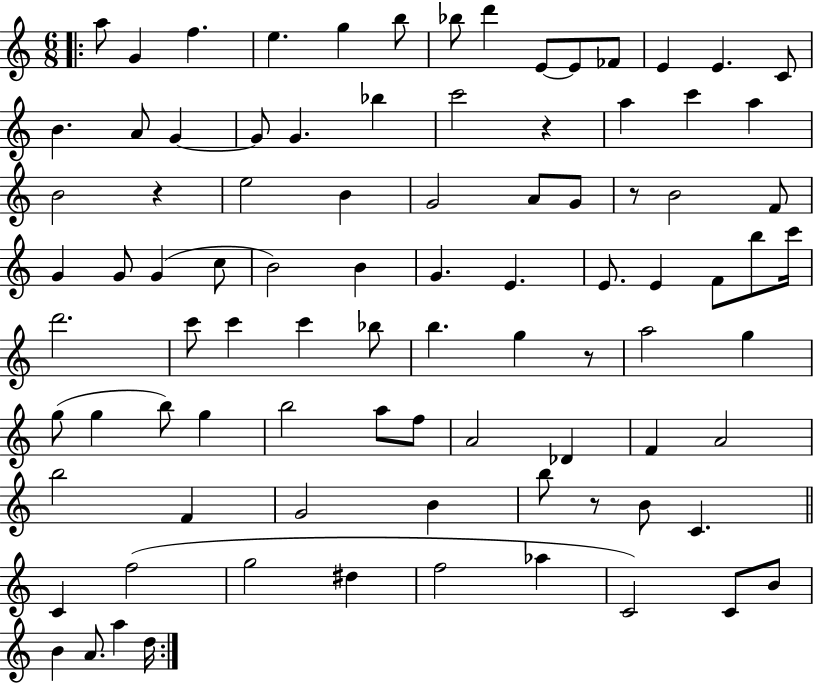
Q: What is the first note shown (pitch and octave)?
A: A5